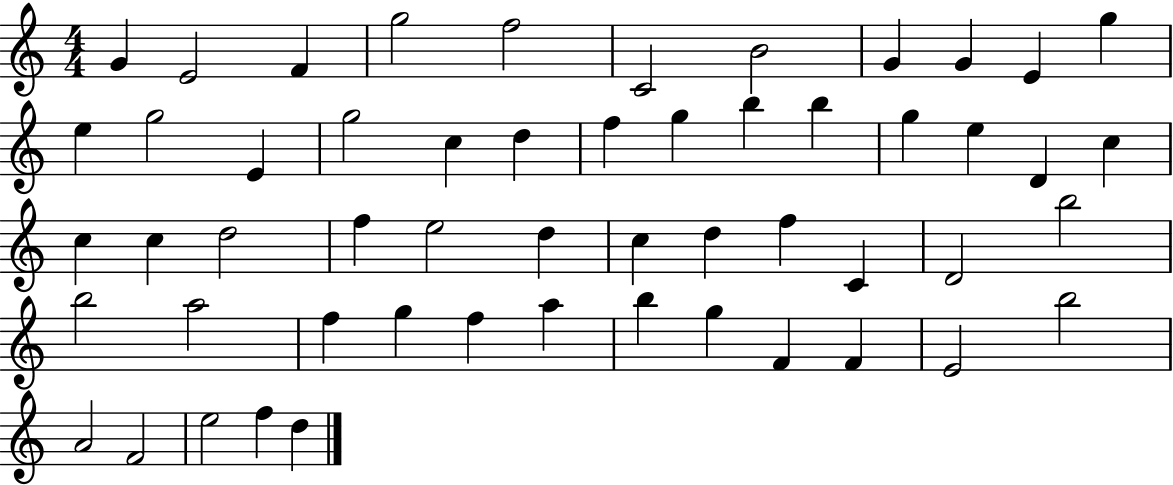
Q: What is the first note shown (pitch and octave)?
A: G4